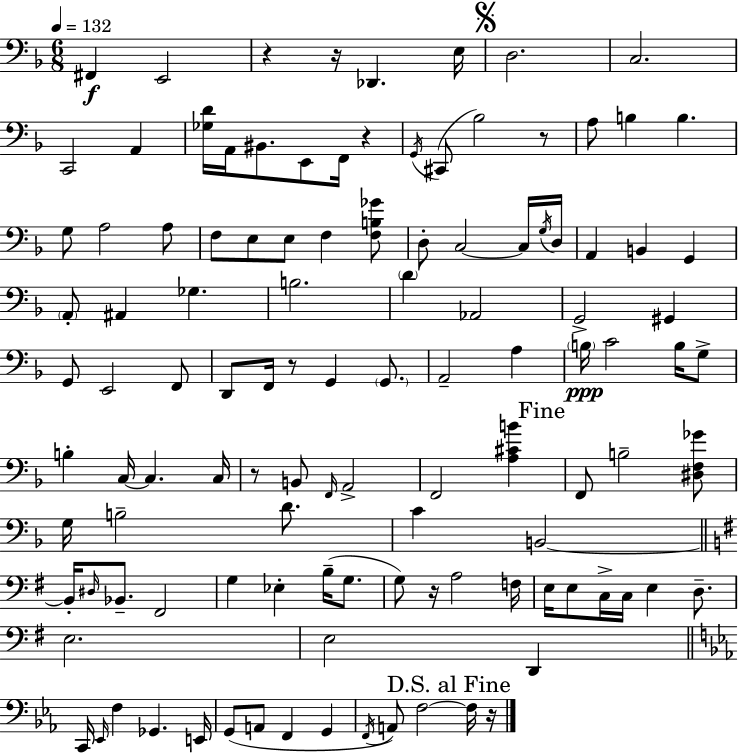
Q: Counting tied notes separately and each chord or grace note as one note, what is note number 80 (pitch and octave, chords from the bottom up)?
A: B3